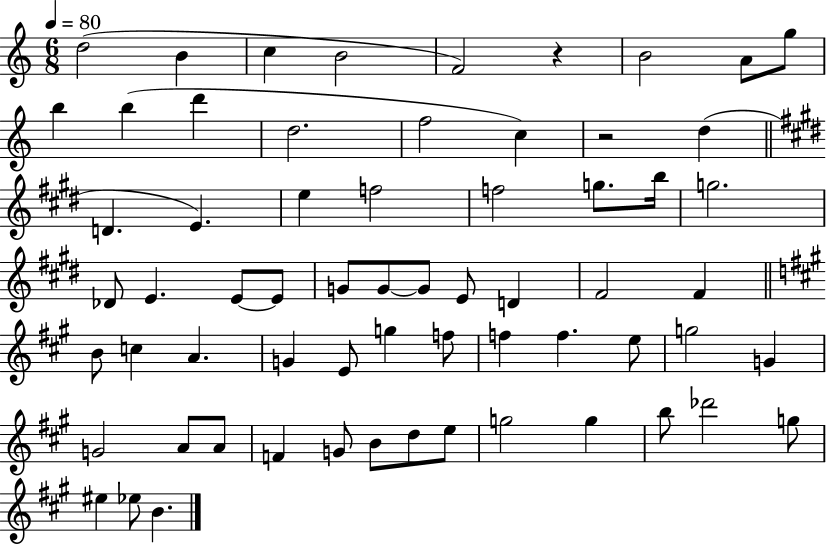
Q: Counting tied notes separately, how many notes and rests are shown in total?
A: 64